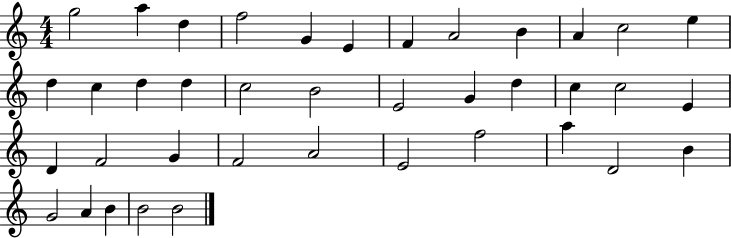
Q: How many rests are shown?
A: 0